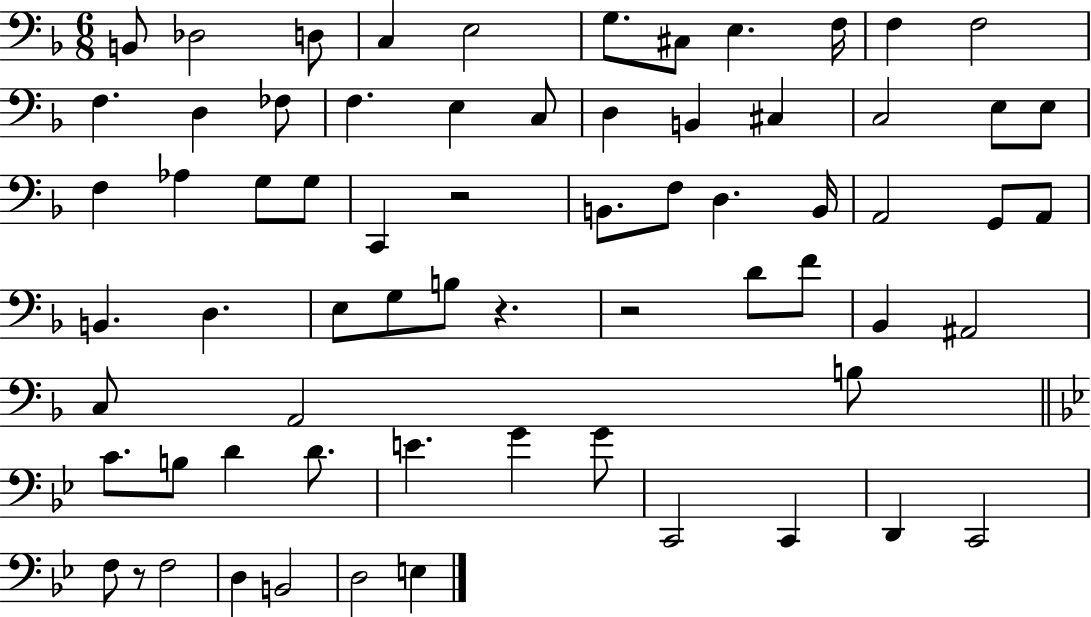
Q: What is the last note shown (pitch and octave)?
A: E3